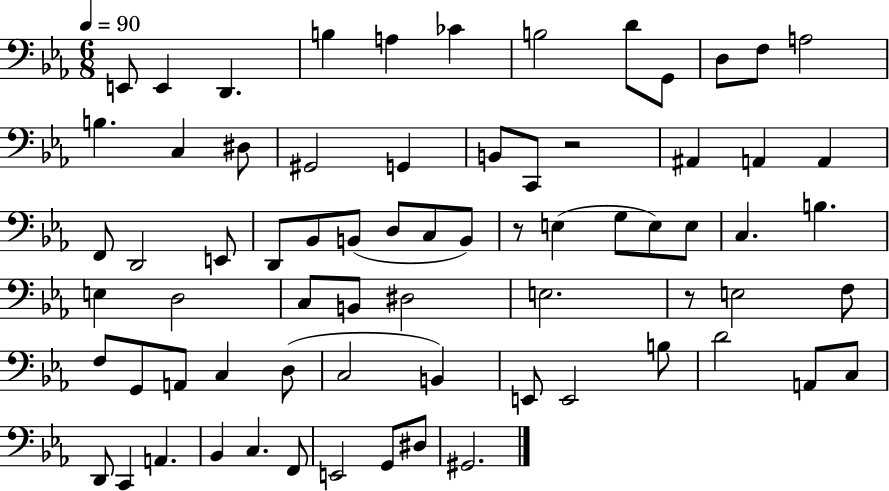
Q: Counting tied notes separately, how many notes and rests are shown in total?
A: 71